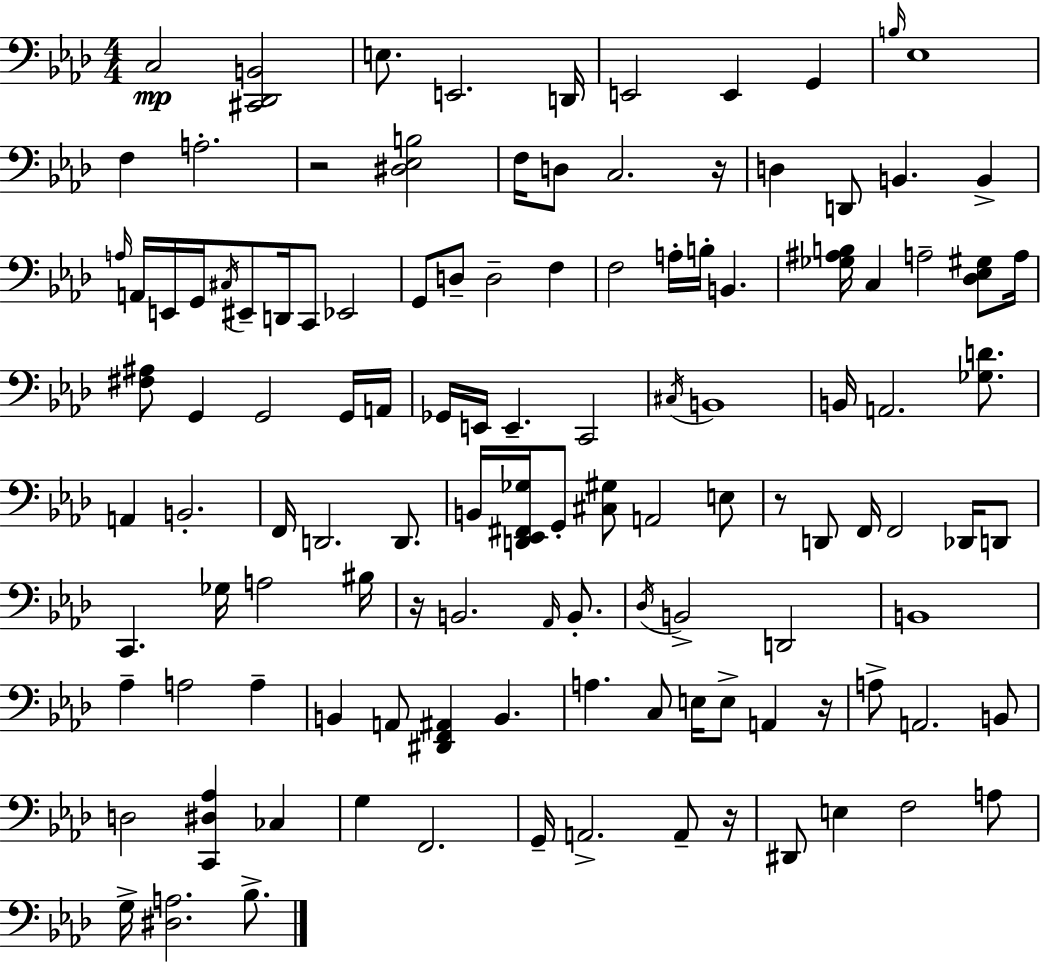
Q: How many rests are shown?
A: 6